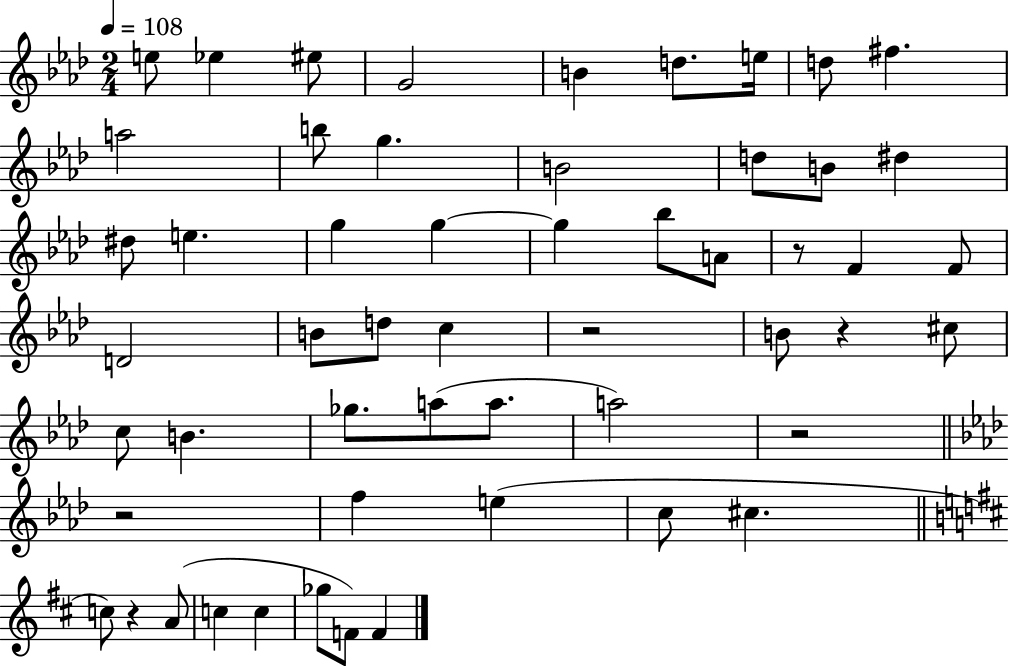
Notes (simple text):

E5/e Eb5/q E#5/e G4/h B4/q D5/e. E5/s D5/e F#5/q. A5/h B5/e G5/q. B4/h D5/e B4/e D#5/q D#5/e E5/q. G5/q G5/q G5/q Bb5/e A4/e R/e F4/q F4/e D4/h B4/e D5/e C5/q R/h B4/e R/q C#5/e C5/e B4/q. Gb5/e. A5/e A5/e. A5/h R/h R/h F5/q E5/q C5/e C#5/q. C5/e R/q A4/e C5/q C5/q Gb5/e F4/e F4/q